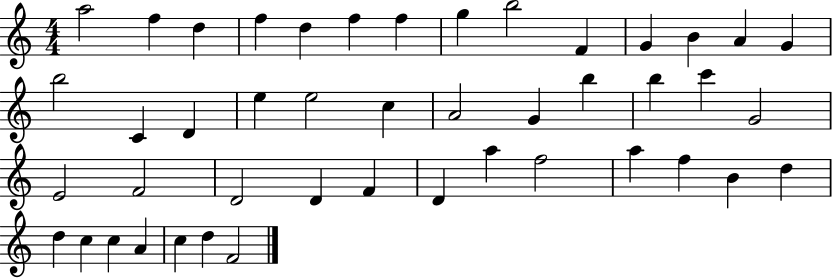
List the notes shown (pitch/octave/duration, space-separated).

A5/h F5/q D5/q F5/q D5/q F5/q F5/q G5/q B5/h F4/q G4/q B4/q A4/q G4/q B5/h C4/q D4/q E5/q E5/h C5/q A4/h G4/q B5/q B5/q C6/q G4/h E4/h F4/h D4/h D4/q F4/q D4/q A5/q F5/h A5/q F5/q B4/q D5/q D5/q C5/q C5/q A4/q C5/q D5/q F4/h